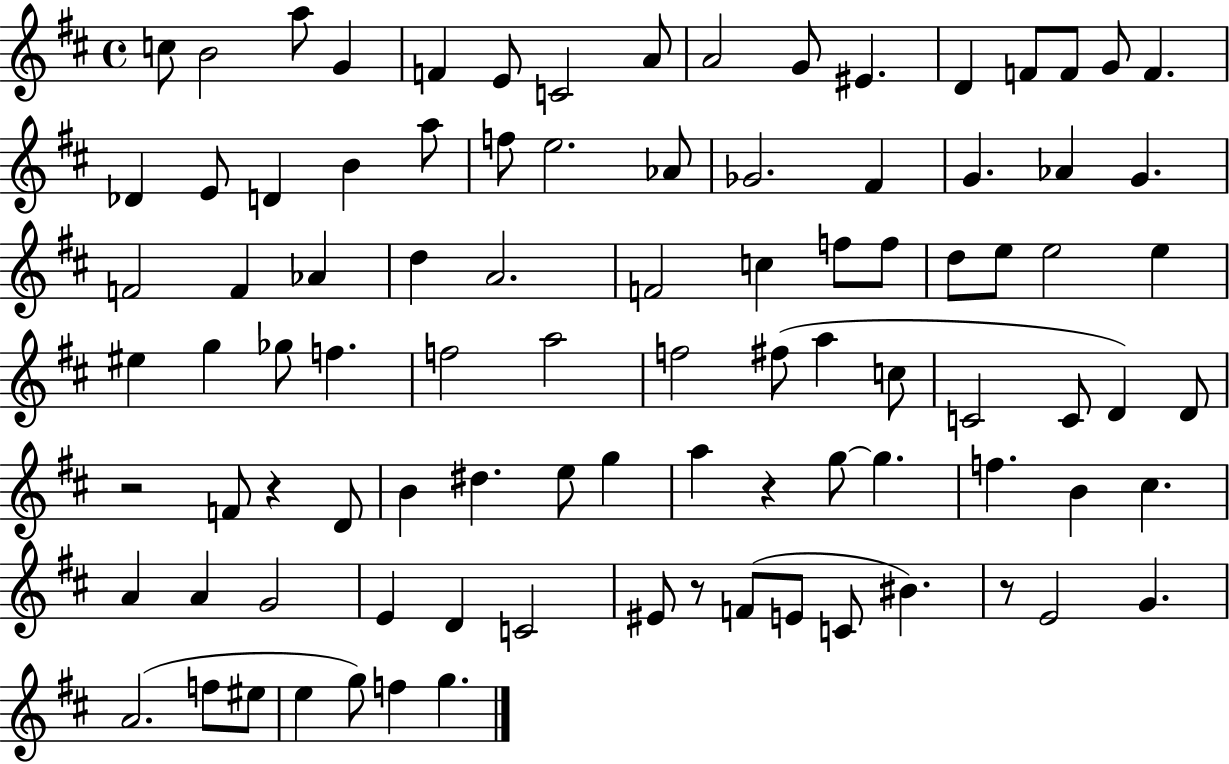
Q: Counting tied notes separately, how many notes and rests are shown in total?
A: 93